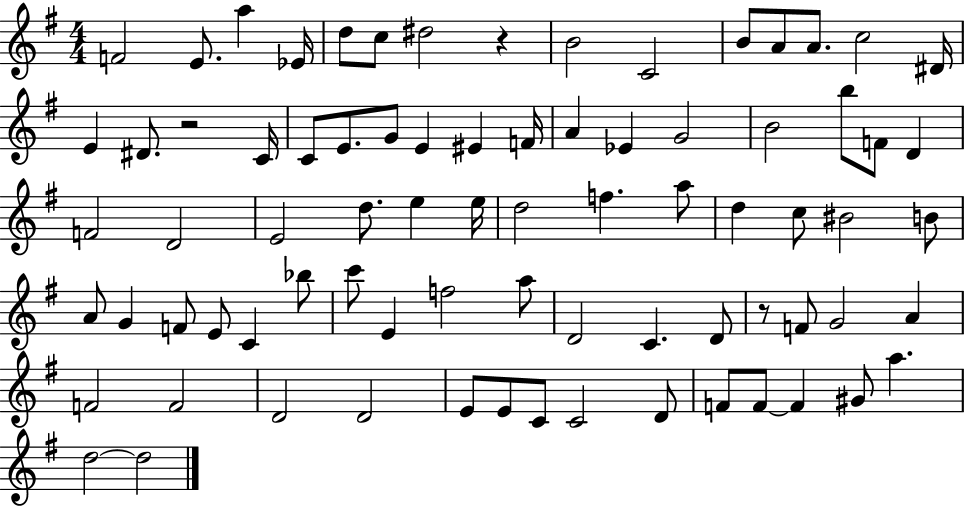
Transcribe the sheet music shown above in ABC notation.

X:1
T:
M:4/4
L:1/8
K:G
=F4 E3/2 a2 _E/2 | d c ^d4 z2 | B4 C4 | B A A3/2 c4 ^D/2 |
E2 ^D3/2 z4 C/2 | C E3/2 G E2 ^E2 =F/2 | A2 _E2 G4 | B4 b =F D2 |
=F4 D4 | E4 d3/2 e2 e/2 | d4 =f3 a | d2 c ^B4 =B |
A G2 =F E C2 _b | c' E2 =f4 a | D4 C3 D | z =F G4 A2 |
=F4 =F4 | D4 D4 | E E C C4 D | =F =F- =F2 ^G a3 |
d4- d4 |]